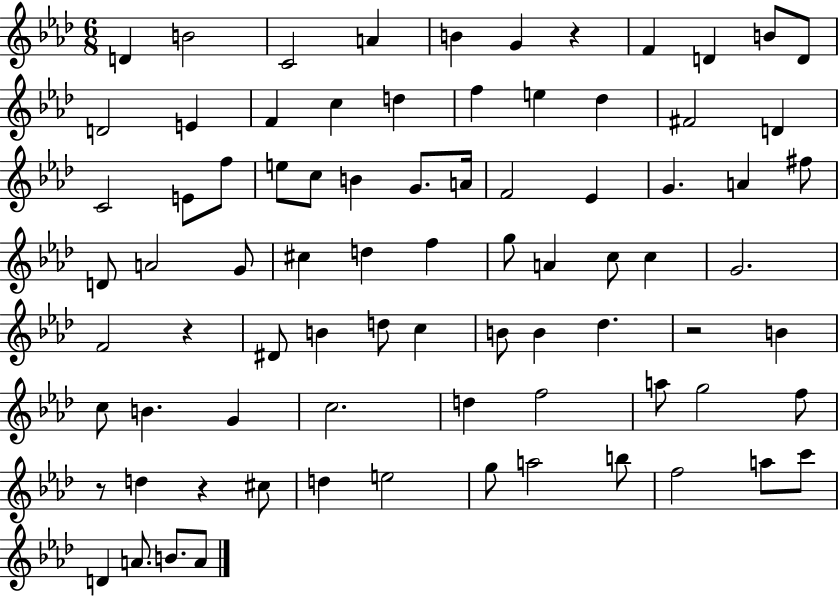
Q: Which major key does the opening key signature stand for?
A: Ab major